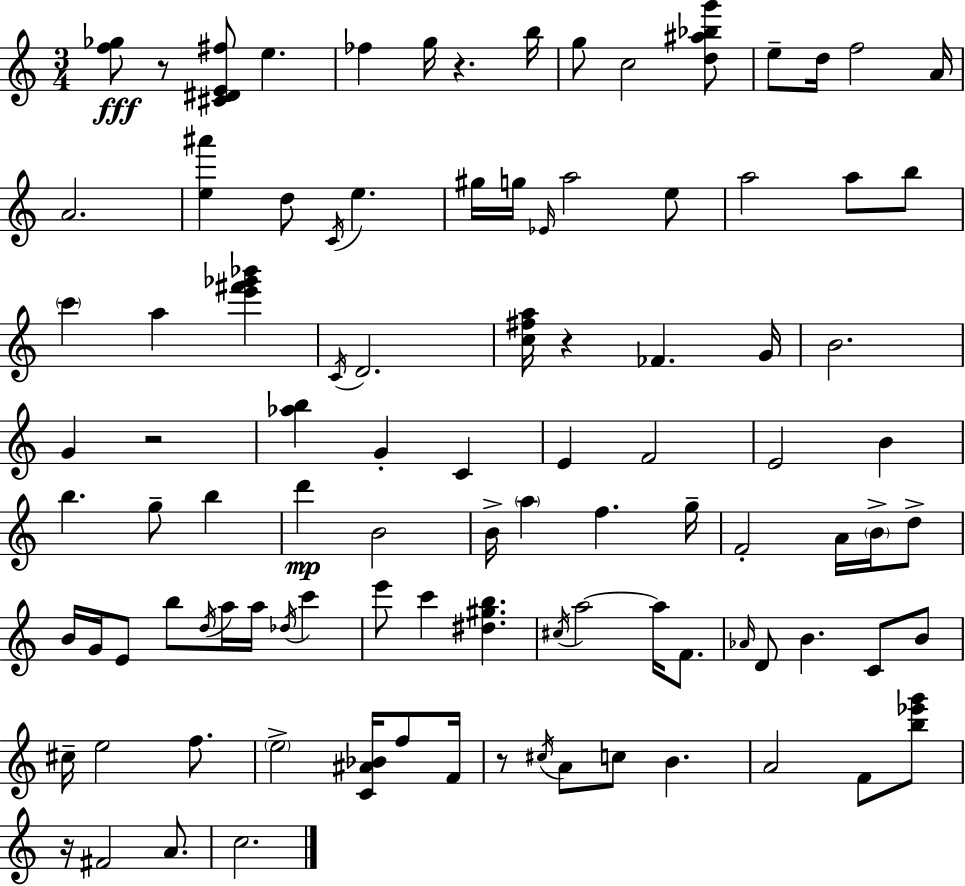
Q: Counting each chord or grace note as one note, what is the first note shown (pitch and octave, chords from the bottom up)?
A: [F5,Gb5]